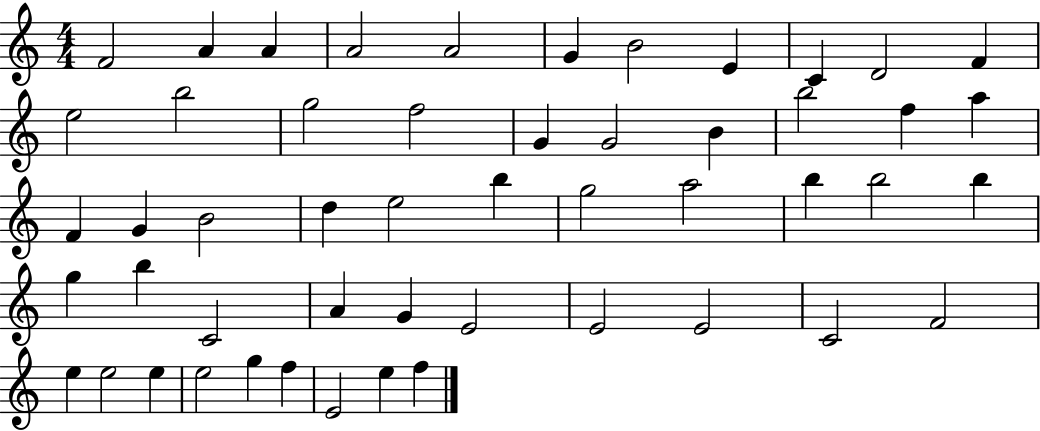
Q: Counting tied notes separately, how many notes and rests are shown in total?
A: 51